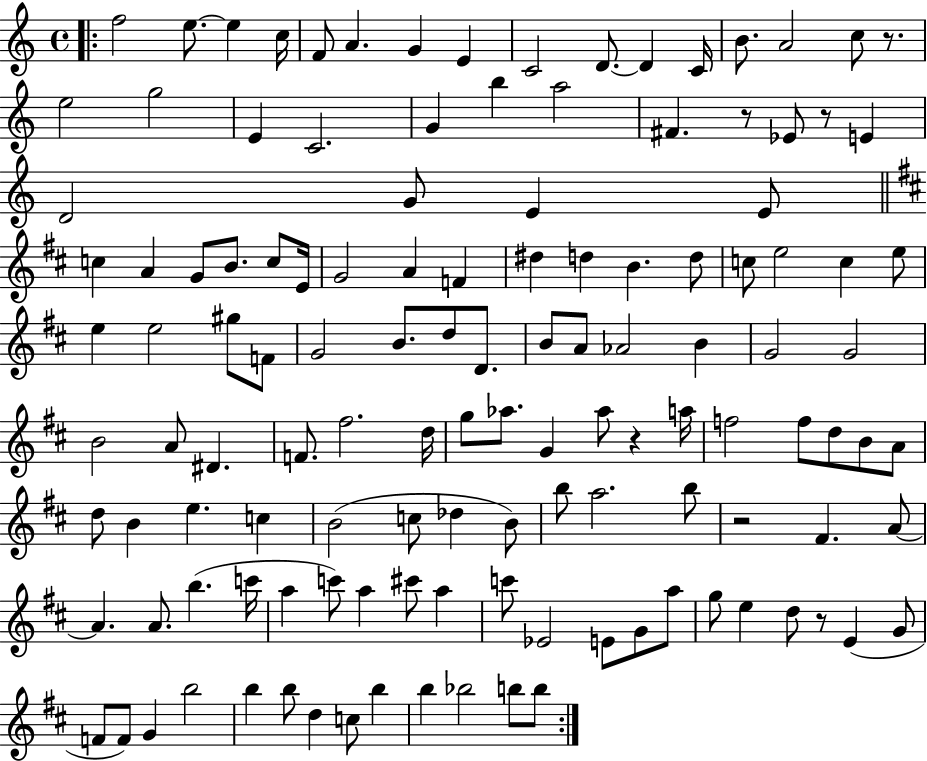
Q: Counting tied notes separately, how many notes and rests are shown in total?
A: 127